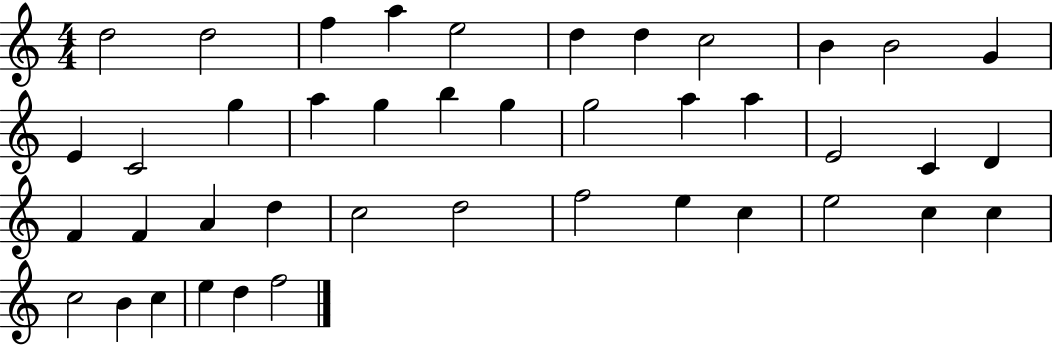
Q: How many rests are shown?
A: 0